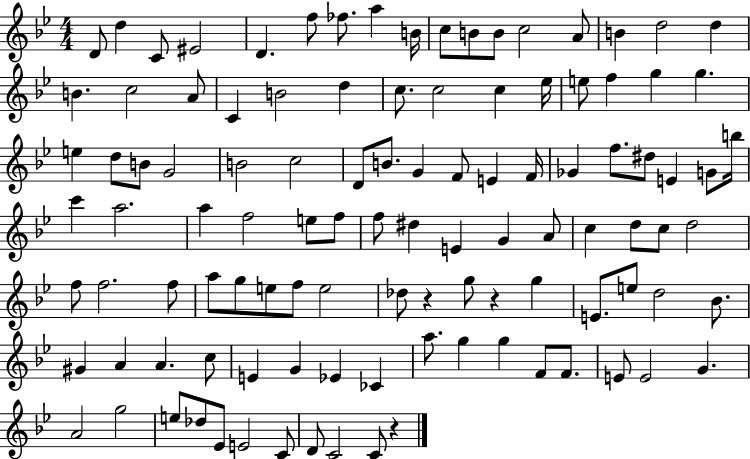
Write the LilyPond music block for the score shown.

{
  \clef treble
  \numericTimeSignature
  \time 4/4
  \key bes \major
  d'8 d''4 c'8 eis'2 | d'4. f''8 fes''8. a''4 b'16 | c''8 b'8 b'8 c''2 a'8 | b'4 d''2 d''4 | \break b'4. c''2 a'8 | c'4 b'2 d''4 | c''8. c''2 c''4 ees''16 | e''8 f''4 g''4 g''4. | \break e''4 d''8 b'8 g'2 | b'2 c''2 | d'8 b'8. g'4 f'8 e'4 f'16 | ges'4 f''8. dis''8 e'4 g'8 b''16 | \break c'''4 a''2. | a''4 f''2 e''8 f''8 | f''8 dis''4 e'4 g'4 a'8 | c''4 d''8 c''8 d''2 | \break f''8 f''2. f''8 | a''8 g''8 e''8 f''8 e''2 | des''8 r4 g''8 r4 g''4 | e'8. e''8 d''2 bes'8. | \break gis'4 a'4 a'4. c''8 | e'4 g'4 ees'4 ces'4 | a''8. g''4 g''4 f'8 f'8. | e'8 e'2 g'4. | \break a'2 g''2 | e''8 des''8 ees'8 e'2 c'8 | d'8 c'2 c'8 r4 | \bar "|."
}